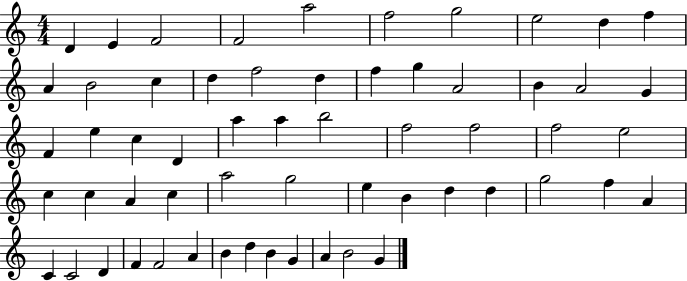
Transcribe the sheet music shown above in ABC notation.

X:1
T:
M:4/4
L:1/8
K:C
D2 E2 F4 | F4 a4 | f4 g4 | e4 d2 f2 |
A2 B4 c2 | d2 f4 d2 | f2 g2 A4 | B2 A4 G2 |
F2 e2 c2 D2 | a2 a2 b4 | f4 f4 | f4 e4 |
c2 c2 A2 c2 | a4 g4 | e2 B2 d2 d2 | g4 f2 A2 |
C2 C4 D2 | F2 F4 A2 | B2 d2 B2 G2 | A2 B4 G2 |]